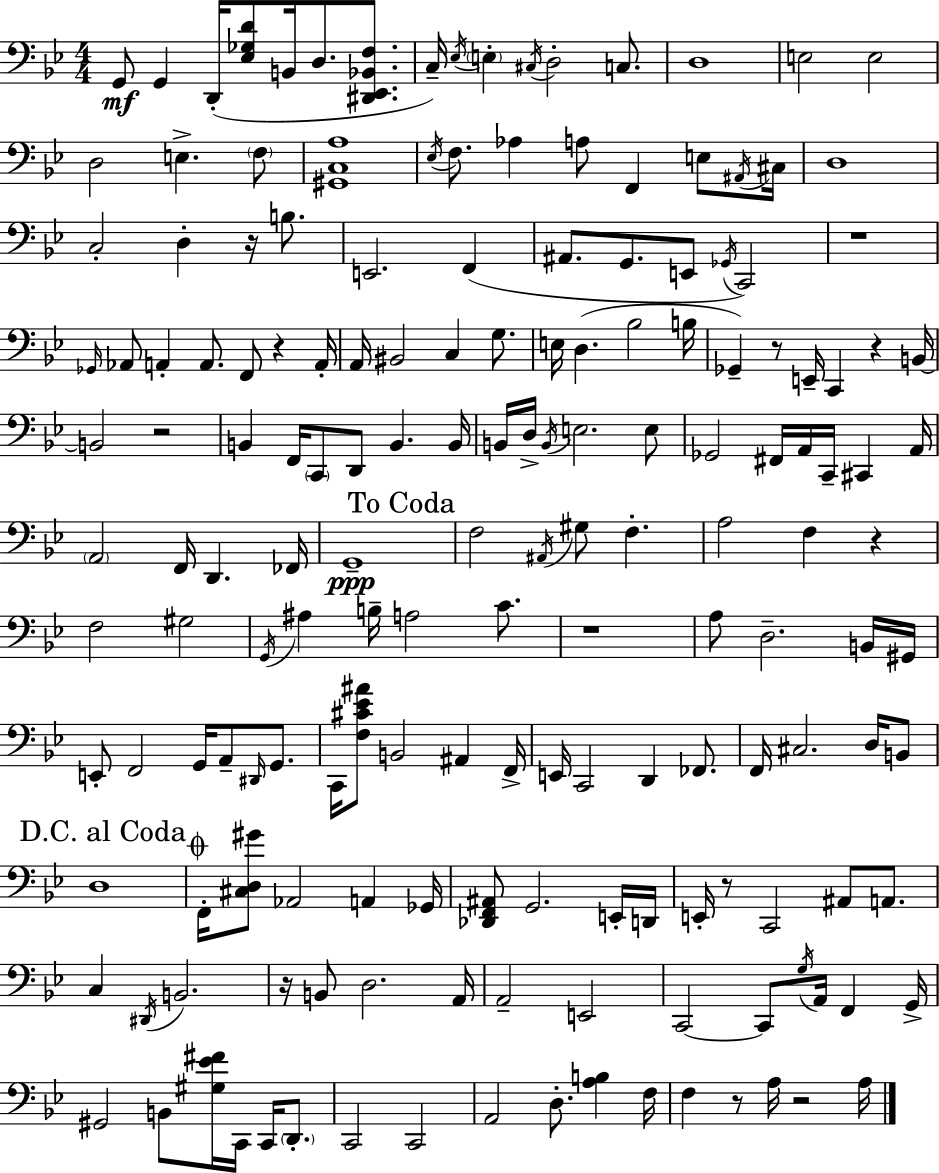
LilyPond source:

{
  \clef bass
  \numericTimeSignature
  \time 4/4
  \key g \minor
  g,8\mf g,4 d,16-.( <ees ges d'>8 b,16 d8. <dis, ees, bes, f>8. | c16--) \acciaccatura { ees16 } \parenthesize e4-. \acciaccatura { cis16 } d2-. c8. | d1 | e2 e2 | \break d2 e4.-> \parenthesize f8 | <gis, c a>1 | \acciaccatura { ees16 } f8. aes4 a8 f,4 e8 \acciaccatura { ais,16 } cis16 | d1 | \break c2-. d4-. r16 b8. | e,2. f,4( | ais,8. g,8. e,8 \acciaccatura { ges,16 }) c,2 | r1 | \break \grace { ges,16 } aes,8 a,4-. a,8. f,8 r4 a,16-. | a,16 bis,2 c4 g8. | e16 d4.( bes2 b16 | ges,4--) r8 e,16-- c,4 r4 b,16~ | \break b,2 r2 | b,4 f,16 \parenthesize c,8 d,8 b,4. b,16 | b,16 d16-> \acciaccatura { b,16 } e2. e8 | ges,2 fis,16 a,16 c,16-- cis,4 a,16 | \break \parenthesize a,2 f,16 d,4. fes,16 | g,1--\ppp | \once \override Score.RehearsalMark.break-visibility = #begin-of-line-invisible \once \override Score.RehearsalMark.self-alignment-X = #RIGHT \mark "To Coda" f2 \acciaccatura { ais,16 } gis8 f4.-. | a2 f4 r4 | \break f2 gis2 | \acciaccatura { g,16 } ais4 b16-- a2 c'8. | r1 | a8 d2.-- b,16 gis,16 | \break e,8-. f,2 g,16 a,8-- \grace { dis,16 } g,8. | c,16 <f cis' ees' ais'>8 b,2 ais,4 f,16-> | e,16 c,2 d,4 fes,8. | f,16 cis2. d16 b,8 | \break d1 | \once \override Score.RehearsalMark.break-visibility = #begin-of-line-invisible \once \override Score.RehearsalMark.self-alignment-X = #RIGHT \mark "D.C. al Coda" <>^\markup { \musicglyph "scripts.coda" } f,16-. <cis d gis'>8 aes,2 a,4 ges,16 | <des, f, ais,>8 g,2. e,16-. d,16 | e,16-. r8 c,2 ais,8 a,8. | \break c4 \acciaccatura { dis,16 } b,2. | r16 b,8 d2. a,16 | a,2-- e,2 | c,2~ c,8 \acciaccatura { g16 } a,16 f,4 g,16-> | \break gis,2 b,8 <gis ees' fis'>16 c,16 c,16 \parenthesize d,8.-. | c,2 c,2 | a,2 d8.-. <a b>4 f16 | f4 r8 a16 r2 a16 | \break \bar "|."
}